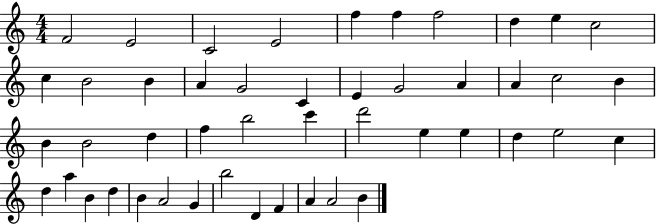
X:1
T:
M:4/4
L:1/8
K:C
F4 E4 | C4 E4 | f2 f2 f4 | d2 e2 c4 |
c2 B4 B2 | A2 G4 C2 | E2 G4 A2 | A2 c4 B2 |
B2 B4 d2 | f2 b4 c'2 | d'4 e2 e2 | d2 e4 c2 |
d2 a2 B2 d2 | B2 A4 G2 | b4 D2 F2 | A2 A4 B2 |]